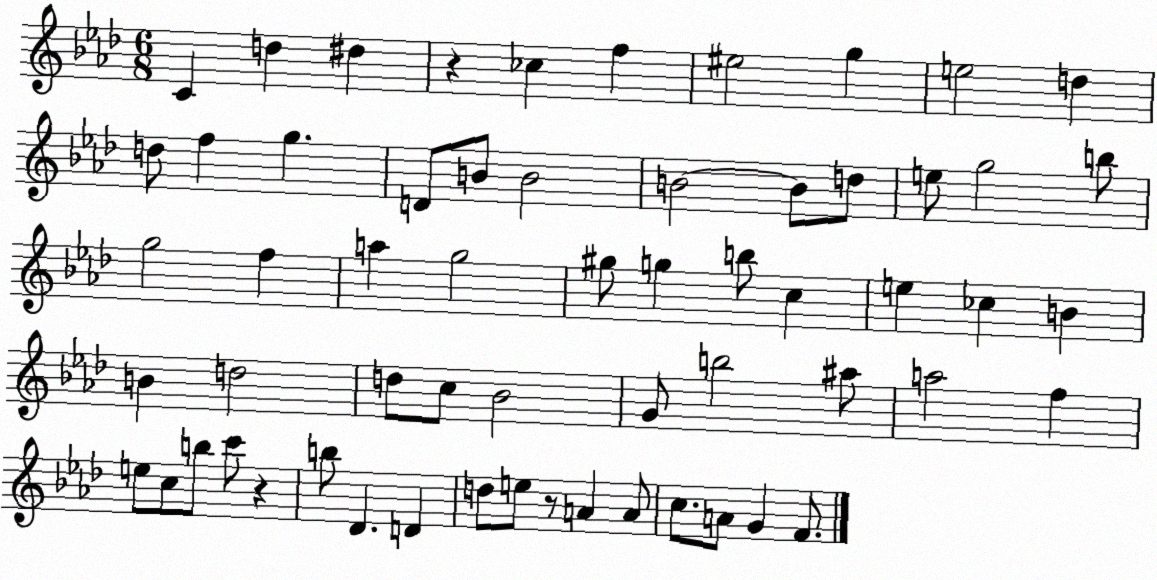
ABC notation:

X:1
T:
M:6/8
L:1/8
K:Ab
C2 =d2 ^d2 | z2 _c2 f2 | ^e4 g2 | =e4 =d2 |
=d f2 g3 | =D =B =B4 | =B4- =B =d | =e g4 =b |
g4 f2 | =a2 g4 | ^g =g2 =b c2 | =e2 _c2 =B2 |
=B2 =d4 | =d c B4 | G =b4 ^a | =a4 f2 |
=e c =b c' z2 | =b D3 =D2 | =d =e z =A2 =A | c3/2 =A G2 F3/2 |]